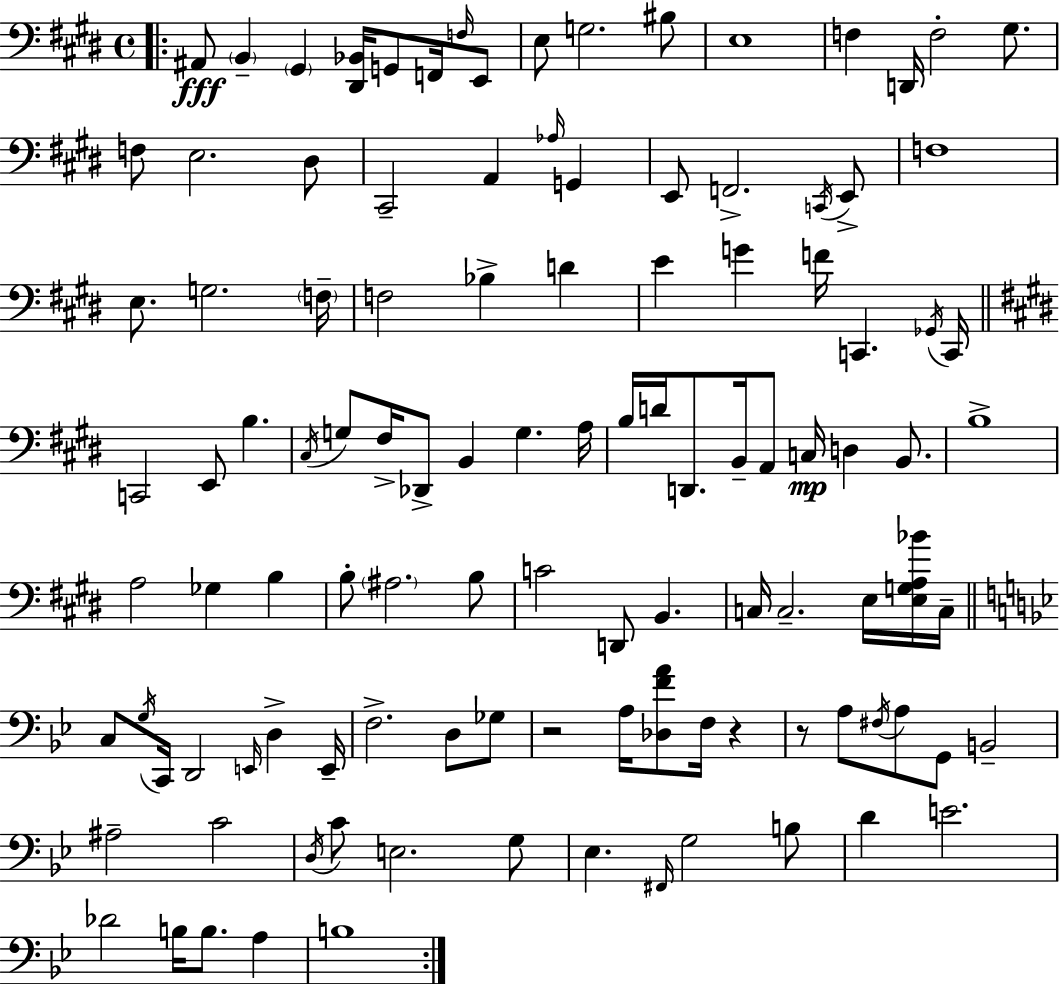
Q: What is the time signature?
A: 4/4